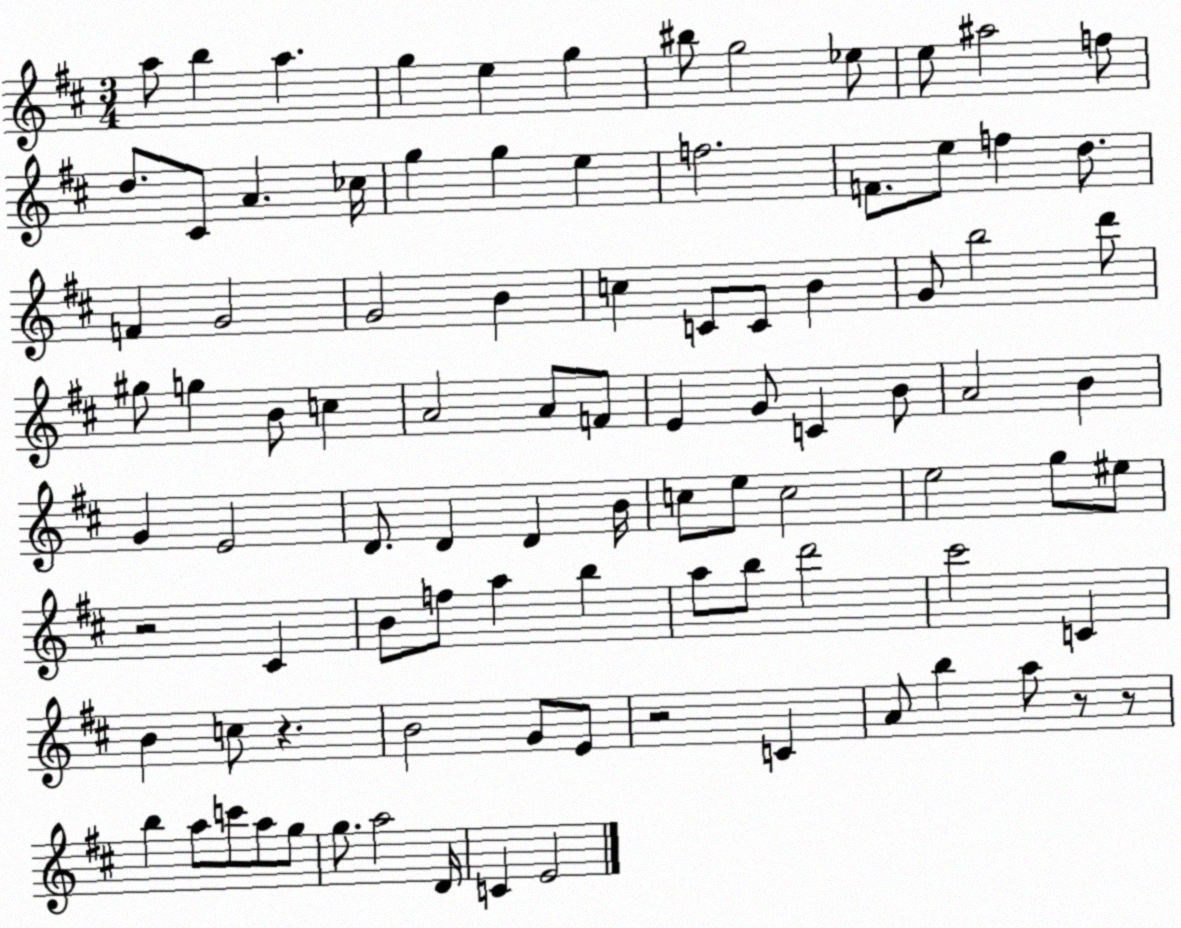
X:1
T:
M:3/4
L:1/8
K:D
a b2 a3 | g2 e2 g2 | ^b g4 _e | e ^a4 =f |
d3/2 C A3 _c/2 | g2 g2 e2 | =f6 | =F3/2 e =f2 d3/2 |
=F2 G4 | G4 B2 | =c2 =C =C B2 | G b4 d' |
^g =g2 B =c2 | A4 A =F | E2 G =C2 B | A4 B2 |
G2 E4 | D3/2 D2 D2 B/2 | =c e =c4 | e4 g ^e |
z4 C2 | B =f a2 b2 | a b d'4 | c'4 =C2 |
B2 =c z3 | B4 G E | z4 =C2 | A b2 a z z |
b2 a =c' a g | g3/2 a4 D/2 | =C2 E4 |]